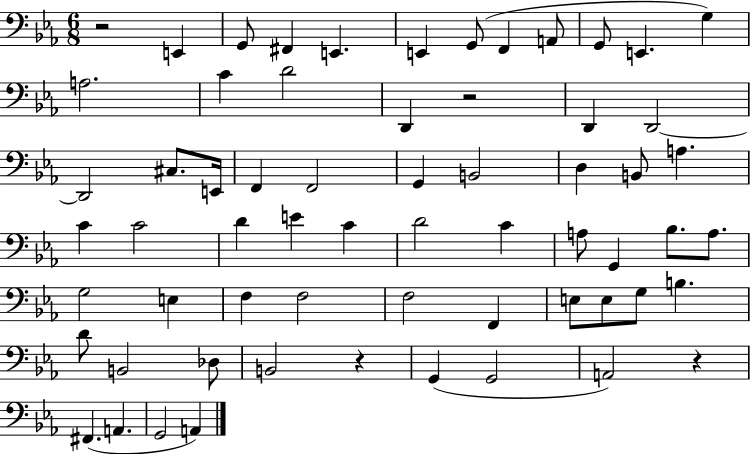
R/h E2/q G2/e F#2/q E2/q. E2/q G2/e F2/q A2/e G2/e E2/q. G3/q A3/h. C4/q D4/h D2/q R/h D2/q D2/h D2/h C#3/e. E2/s F2/q F2/h G2/q B2/h D3/q B2/e A3/q. C4/q C4/h D4/q E4/q C4/q D4/h C4/q A3/e G2/q Bb3/e. A3/e. G3/h E3/q F3/q F3/h F3/h F2/q E3/e E3/e G3/e B3/q. D4/e B2/h Db3/e B2/h R/q G2/q G2/h A2/h R/q F#2/q. A2/q. G2/h A2/q